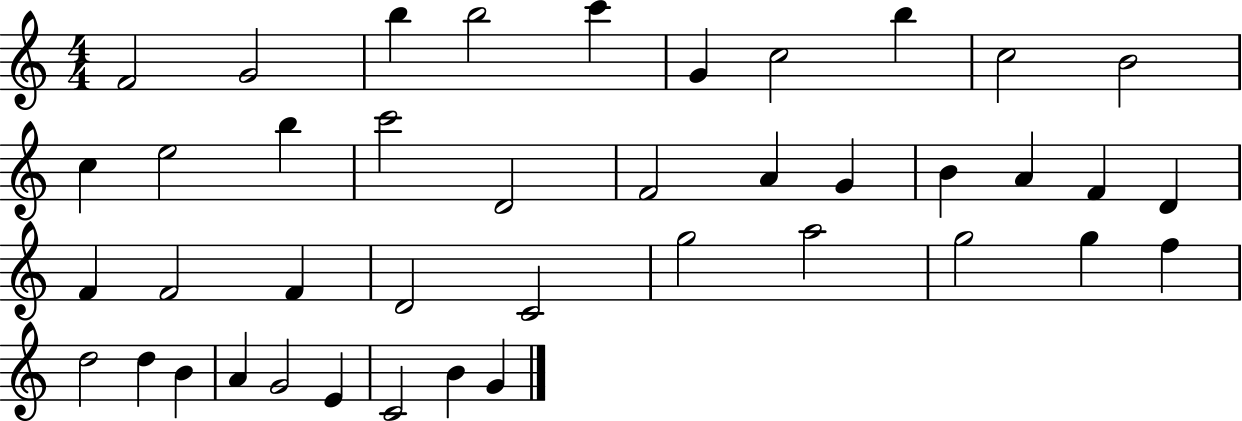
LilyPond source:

{
  \clef treble
  \numericTimeSignature
  \time 4/4
  \key c \major
  f'2 g'2 | b''4 b''2 c'''4 | g'4 c''2 b''4 | c''2 b'2 | \break c''4 e''2 b''4 | c'''2 d'2 | f'2 a'4 g'4 | b'4 a'4 f'4 d'4 | \break f'4 f'2 f'4 | d'2 c'2 | g''2 a''2 | g''2 g''4 f''4 | \break d''2 d''4 b'4 | a'4 g'2 e'4 | c'2 b'4 g'4 | \bar "|."
}